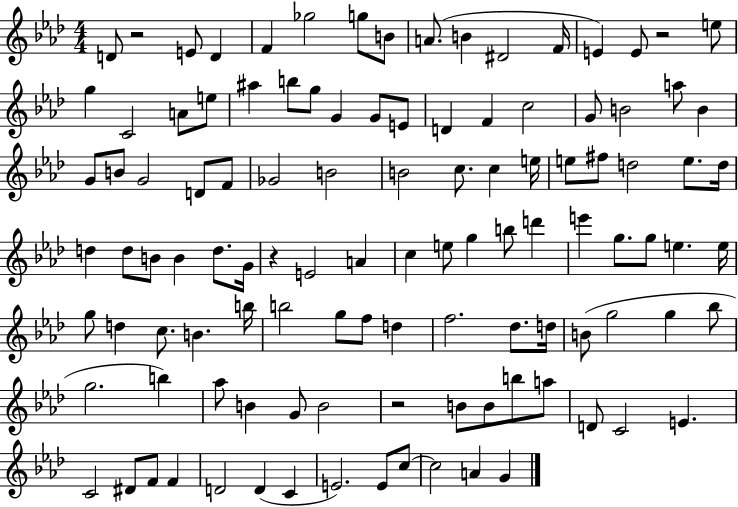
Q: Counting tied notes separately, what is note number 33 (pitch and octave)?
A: B4